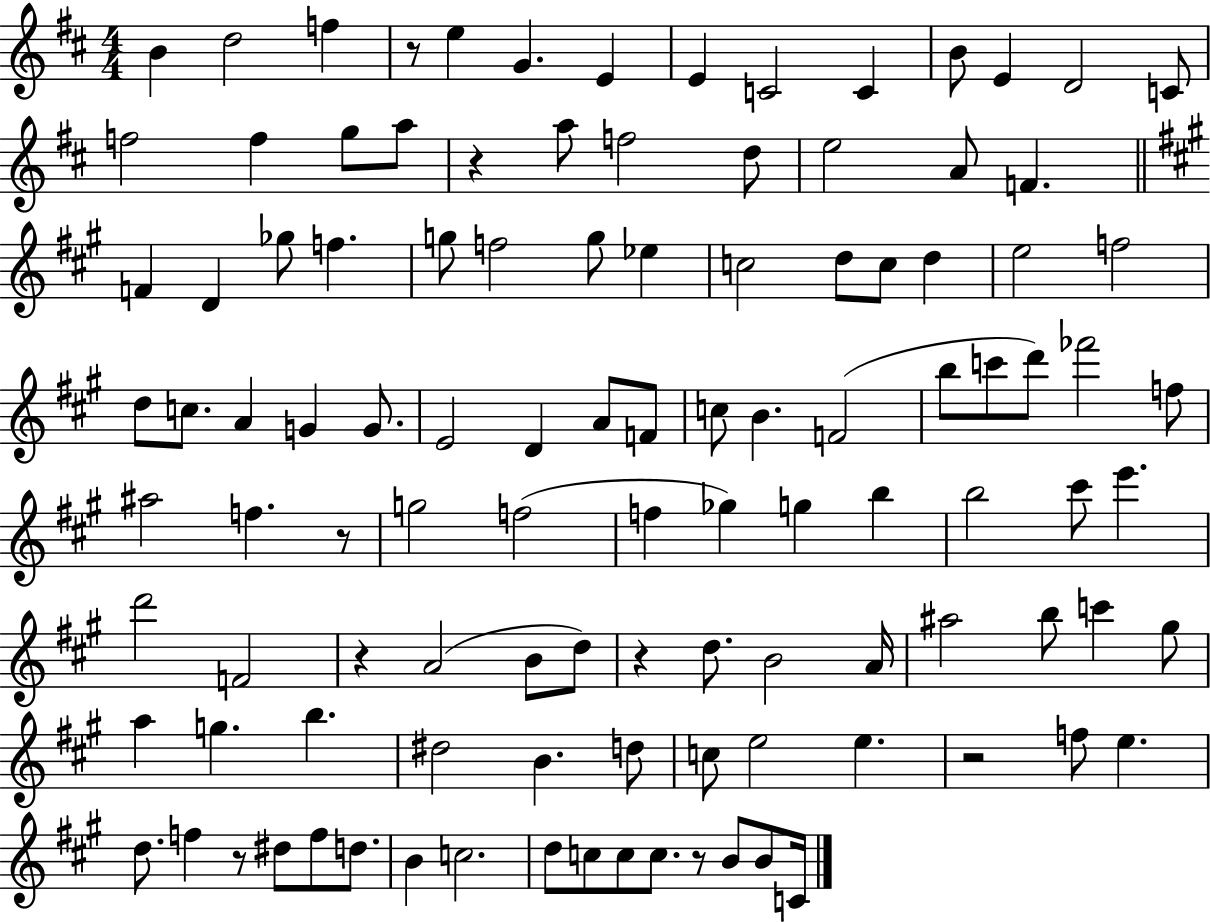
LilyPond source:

{
  \clef treble
  \numericTimeSignature
  \time 4/4
  \key d \major
  b'4 d''2 f''4 | r8 e''4 g'4. e'4 | e'4 c'2 c'4 | b'8 e'4 d'2 c'8 | \break f''2 f''4 g''8 a''8 | r4 a''8 f''2 d''8 | e''2 a'8 f'4. | \bar "||" \break \key a \major f'4 d'4 ges''8 f''4. | g''8 f''2 g''8 ees''4 | c''2 d''8 c''8 d''4 | e''2 f''2 | \break d''8 c''8. a'4 g'4 g'8. | e'2 d'4 a'8 f'8 | c''8 b'4. f'2( | b''8 c'''8 d'''8) fes'''2 f''8 | \break ais''2 f''4. r8 | g''2 f''2( | f''4 ges''4) g''4 b''4 | b''2 cis'''8 e'''4. | \break d'''2 f'2 | r4 a'2( b'8 d''8) | r4 d''8. b'2 a'16 | ais''2 b''8 c'''4 gis''8 | \break a''4 g''4. b''4. | dis''2 b'4. d''8 | c''8 e''2 e''4. | r2 f''8 e''4. | \break d''8. f''4 r8 dis''8 f''8 d''8. | b'4 c''2. | d''8 c''8 c''8 c''8. r8 b'8 b'8 c'16 | \bar "|."
}